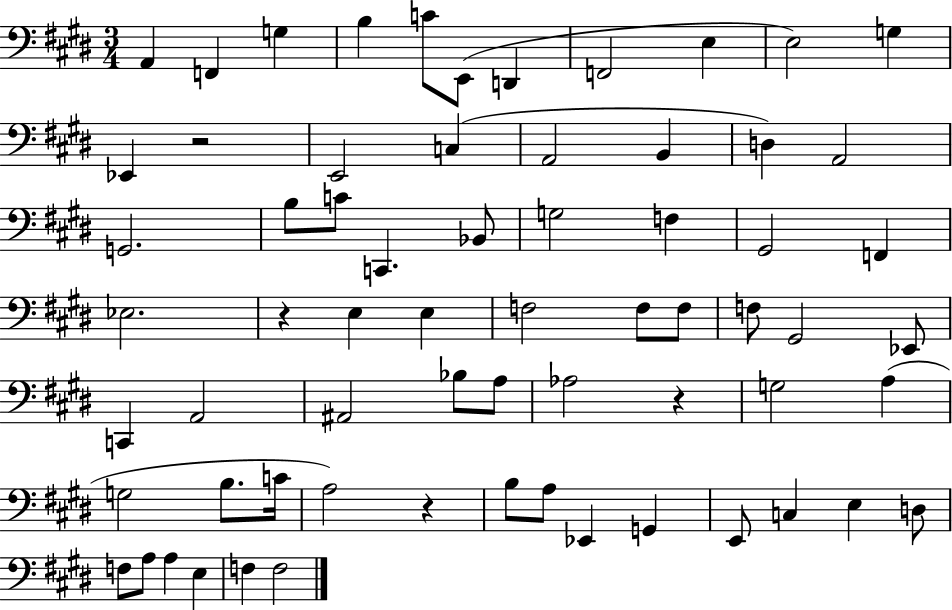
X:1
T:
M:3/4
L:1/8
K:E clef=bass
A,,2 =F,,2 =G,2 | B,2 =C (E,, =D,,2 | =F,,4 E,2 | E,4) =G,2 |
_E,,2 z4 | E,,4 (=C,2 | A,,4 B,,2 | =D,2) A,,4 |
=G,,6 | B, =C =C,,3 _B,, | =G,4 =F,2 | G,,4 =F,,2 |
_E,6 | z2 E,2 E,2 | =F,4 =F, =F, | =F, G,,4 _E,, |
=C,,2 A,,4 | ^A,,4 _B, =A, | _A,4 z2 | =G,4 (A,2 |
=G,4 B,3/2 =C/2 | A,4) z2 | B, A, _E,,2 =G,,2 | E,, =C,2 E,2 =D, |
=F, A, A,2 E,2 | =F,2 =F,4 |]